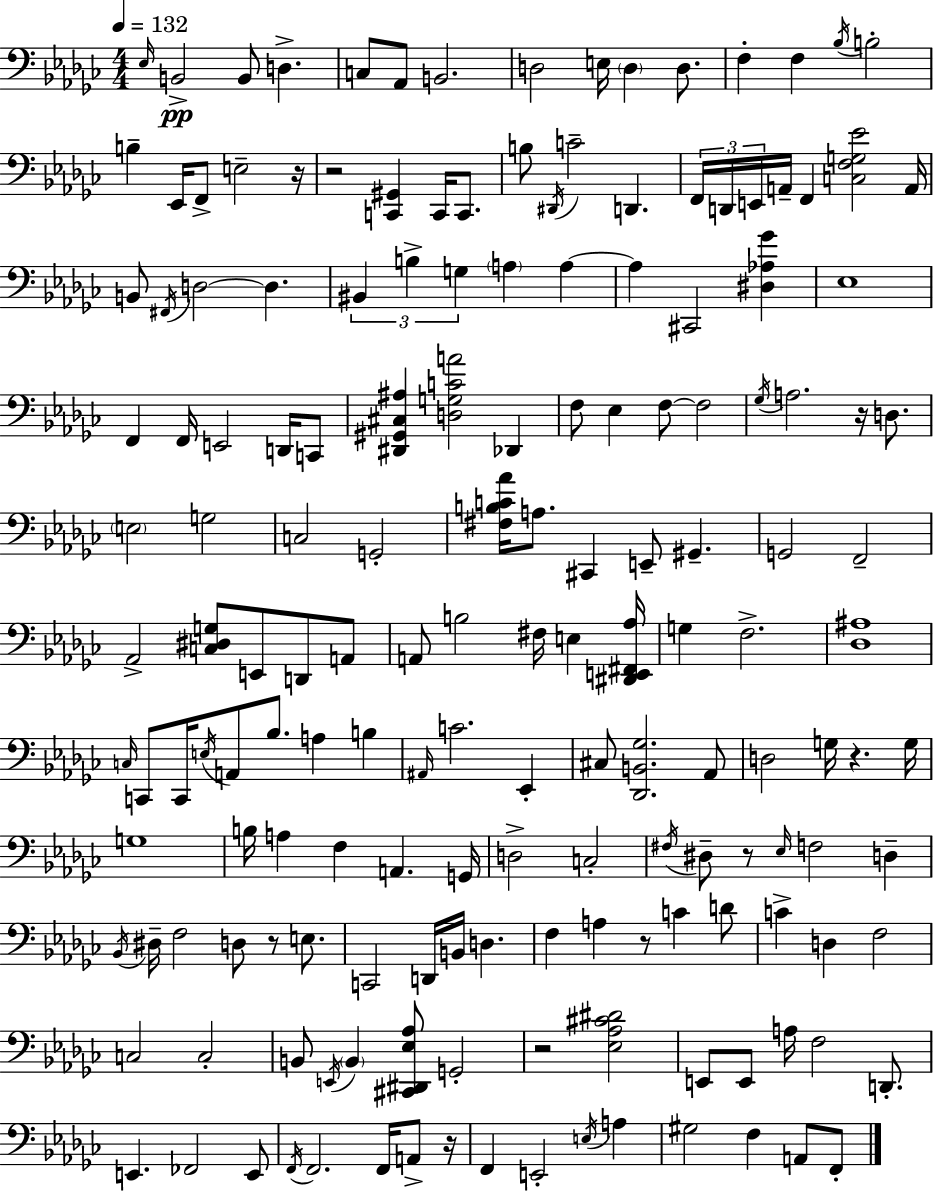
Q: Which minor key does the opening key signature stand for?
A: Eb minor